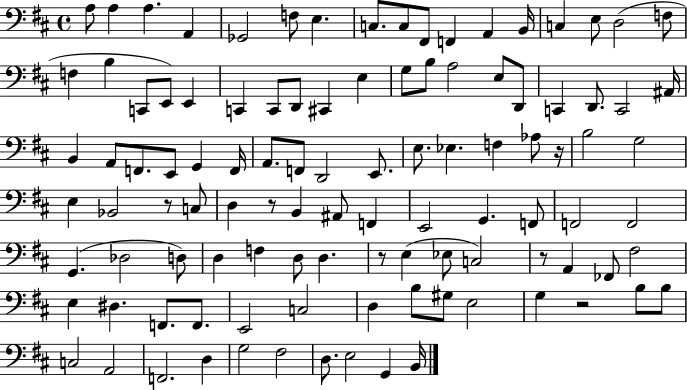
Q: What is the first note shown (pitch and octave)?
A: A3